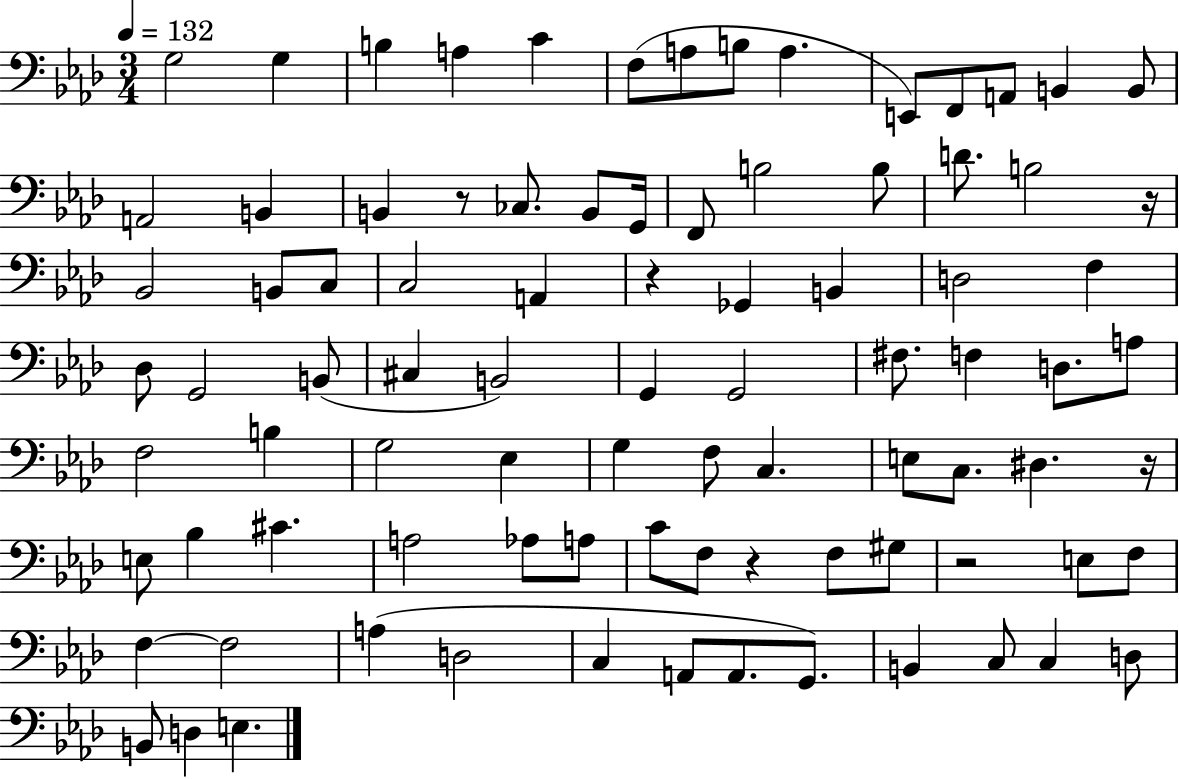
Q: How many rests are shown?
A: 6